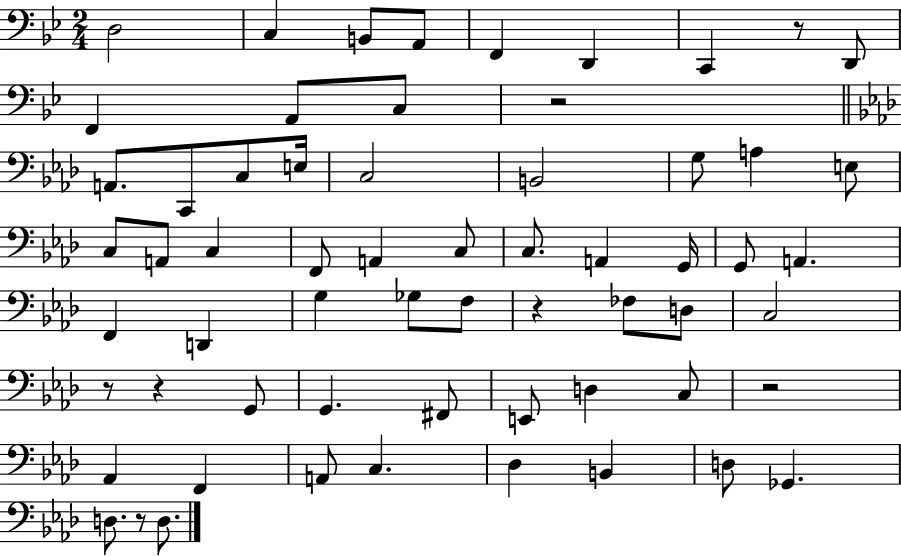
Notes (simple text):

D3/h C3/q B2/e A2/e F2/q D2/q C2/q R/e D2/e F2/q A2/e C3/e R/h A2/e. C2/e C3/e E3/s C3/h B2/h G3/e A3/q E3/e C3/e A2/e C3/q F2/e A2/q C3/e C3/e. A2/q G2/s G2/e A2/q. F2/q D2/q G3/q Gb3/e F3/e R/q Fb3/e D3/e C3/h R/e R/q G2/e G2/q. F#2/e E2/e D3/q C3/e R/h Ab2/q F2/q A2/e C3/q. Db3/q B2/q D3/e Gb2/q. D3/e. R/e D3/e.